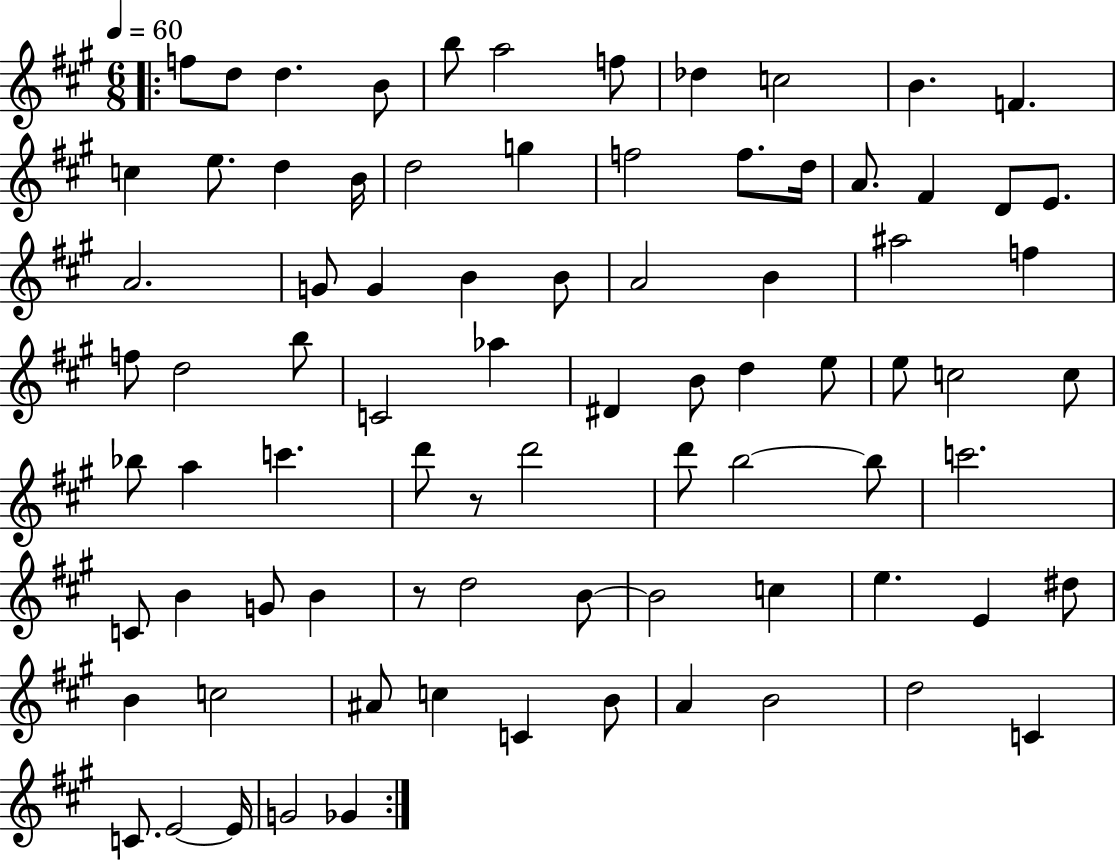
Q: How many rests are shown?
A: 2